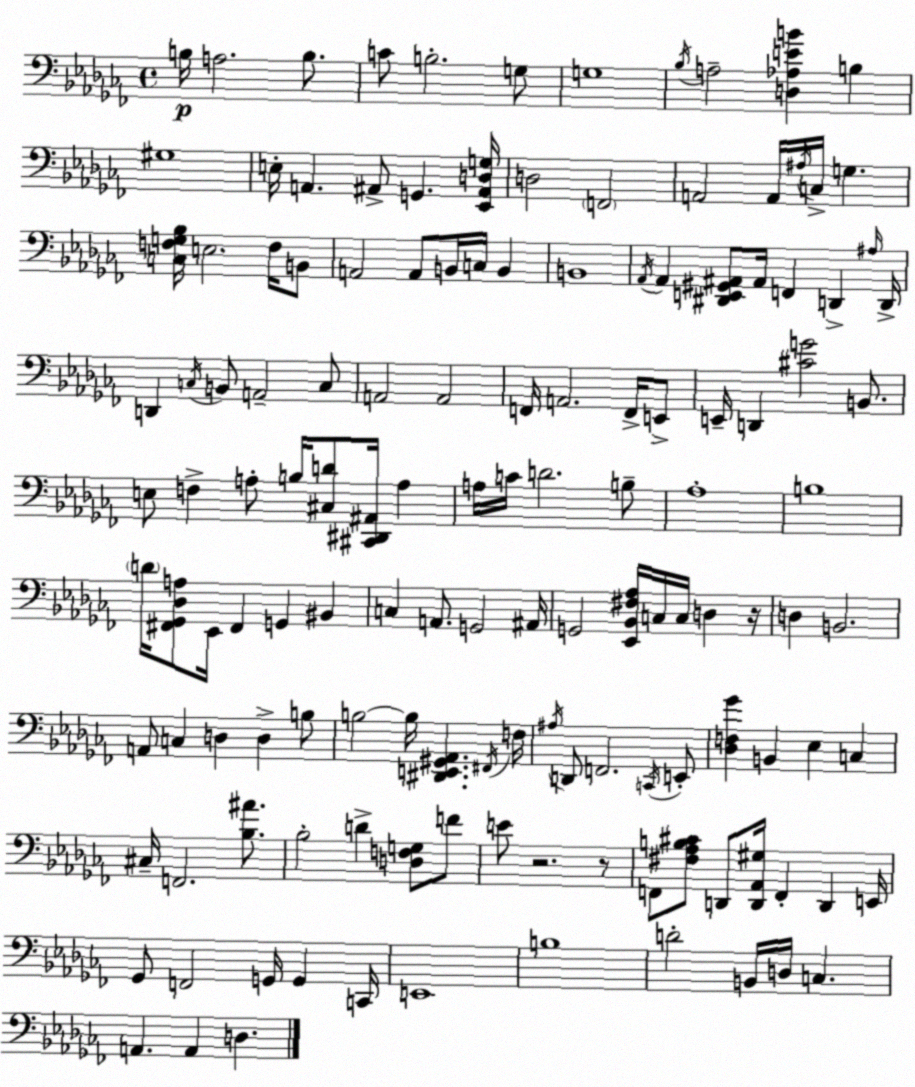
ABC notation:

X:1
T:
M:C
L:1/8
K:Abm clef=bass
!p!=B,/2 =A,6 =B,3/2 | =C .=B,6 =G, | =G,8 | {/B,/2} !tenuto!=A,4 [=D,_A,=E=B]2 =B,2 |
^G,8 | .=E,/2 =A,,3 !accent!^A,, =G,,3 [_E,,^A,,=D,=G,]/2 | =D,4 =F,,4 | =A,,4 =A,,/2 {/^A,/2} !accent!=C,/2 =G,3 |
[=C,=F,=G,B,]/2 =E,6 =F,/2 =B,, | =A,,4 =A,, =B,,/2 =C,/2 =B,,2 | =B,,8 | {/A,,/2} A,,2 [^D,,=E,,^G,,^A,,] ^A,,/2 =F,,2 !accent!=D,,2 {^A,/2} !accent!=D,,/2 |
=D,,2 {/=C,/2} =B,, !tenuto!=A,,4 =C, | =A,,4 =A,,4 | =F,,/2 =A,,6 !accent!=F,,/2 !accent!=E,, | !tenuto!=E,,/2 =D,,2 [^C=G]4 =B,,3/2 |
=E, !accent!=F,2 .=A, =B,/2 [^C,=D] [^C,,^D,,^A,,]/2 =A,2 | =A,/2 =C/2 =D6 !tenuto!=B, | .A,8 | =B,8 |
=D/2 [^F,,G,,_D,=A,] E,,/2 ^F,,2 =G,,2 ^B,,2 | =C,2 =A,,3/2 =G,,4 ^A,,/2 | =G,,4 [E,,B,,^F,A,]/2 =C,/2 =C,/2 =D,2 z/2 | =D,2 =B,,6 |
=A,, =C,2 =D,2 !accent!=D,2 =B, | =B,4- =B,/2 [^D,,=E,,^G,,A,,]3 {/^F,,/2} =F,/2 | {/^A,/2} =D,, =F,,6 {/=C,,/2} .=E,, | [D,=F,G]2 =B,,2 E,2 =C,2 |
!tenuto!^C,/2 =F,,6 [B,^A]3/2 | .B,4 !accent!=D2 [=D,=F,=G,] =F | =E z6 z | =F,, [^F,A,=B,^C] =D,, [=D,,A,,^G,]/2 .=F,,2 =D,,2 =E,,/2 |
G,, =F,,4 =G,,/2 =G,,2 =C,,/2 | =E,,8 | =B,8 | .=D4 =B,,/2 =D,/2 =C,3 |
=A,,3 =A,,2 =D,3 |]